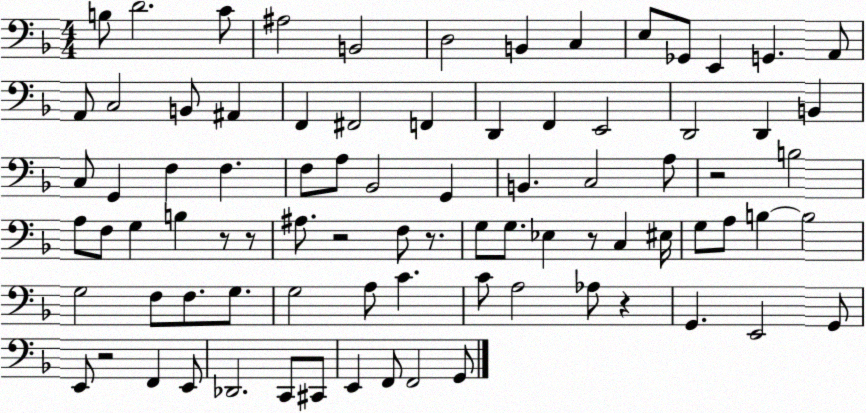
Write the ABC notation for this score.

X:1
T:
M:4/4
L:1/8
K:F clef=bass
=B, D6 C | ^A,4 =B,,4 | D,4 =B,,2 C,2 | E, _G,, E,,2 =G,,3 A,, |
A,, C,4 =B,, ^A,,2 | F,,2 ^F,,4 =F,,2 | D,,2 F,,2 E,,4 | D,,4 D,,2 =B,,2 |
C, G,,2 F,2 F,3 | F, A, B,,4 G,,2 | =B,,3 C,4 A, | z4 =B,4 |
A, F, G,2 =B,2 z z | ^A,3/2 z4 F, z3/2 | G, G,3/2 _E,2 z C,2 ^E,/2 | G, A, =B,2- =B,4 |
G,4 F, F,3/2 G,3/2 | G,4 A, C3 | C A,4 _A, z2 | G,,3 E,,4 G,, |
E,, z4 F,,2 E,, | _D,,6 C,, ^C,, | E,,2 F,, F,,4 G,, |]